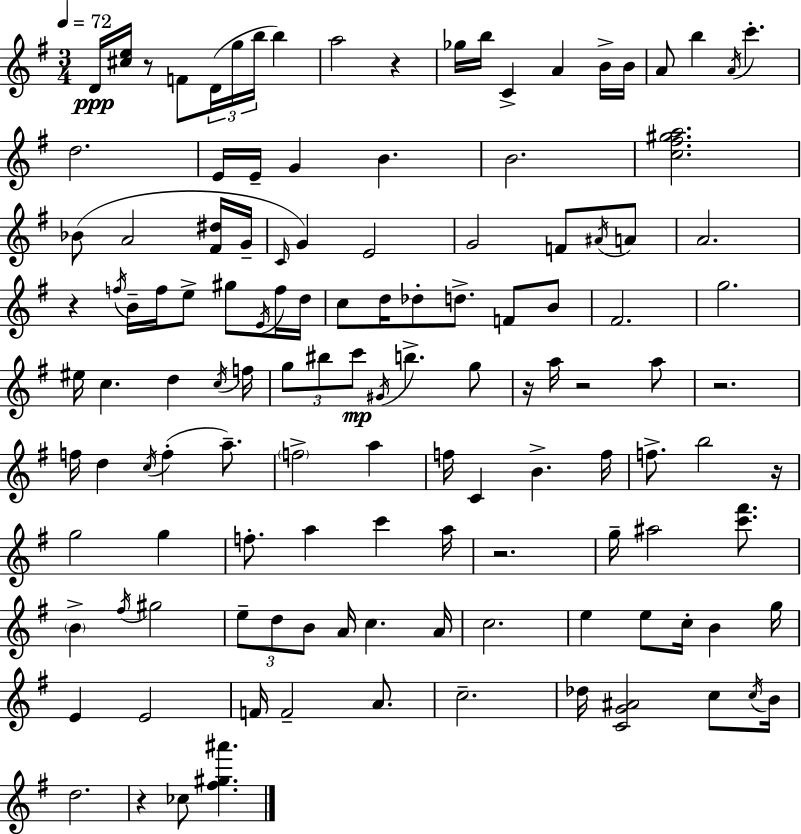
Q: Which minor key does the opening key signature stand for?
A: E minor